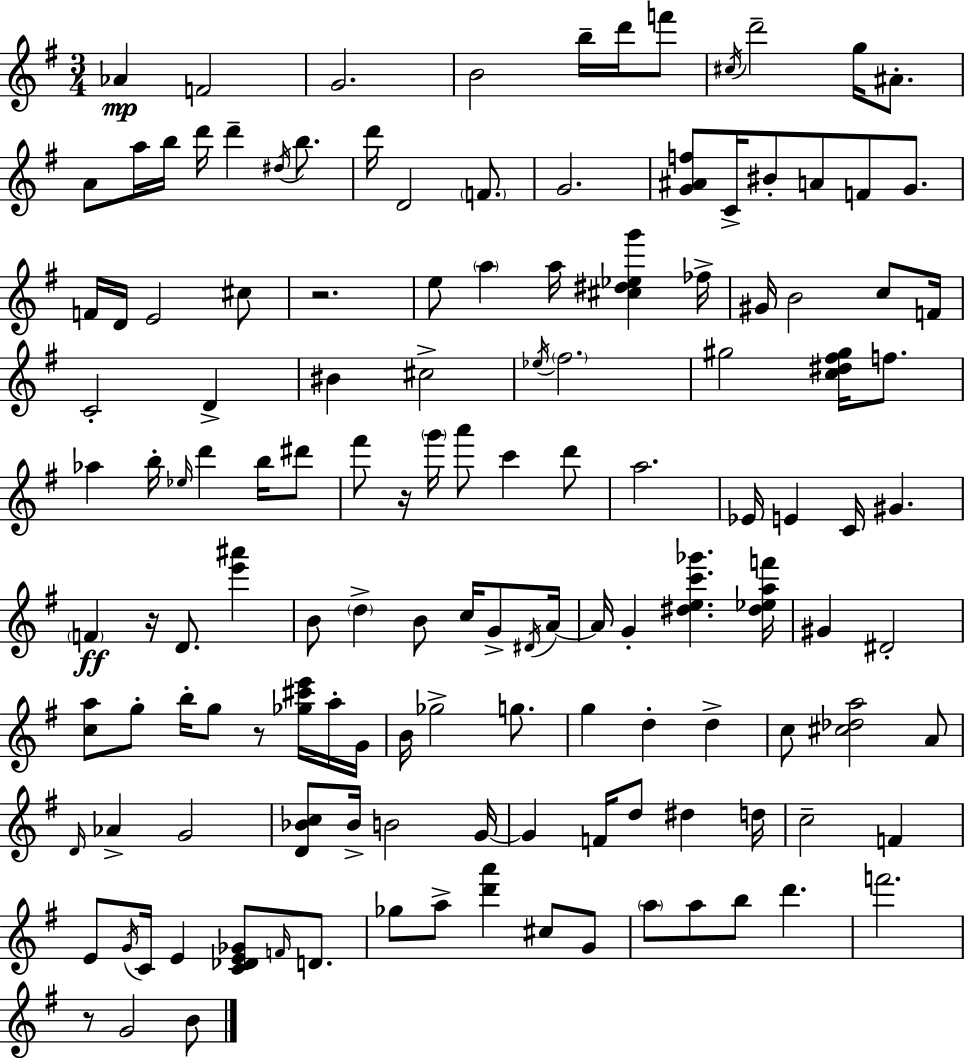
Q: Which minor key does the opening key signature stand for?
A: E minor